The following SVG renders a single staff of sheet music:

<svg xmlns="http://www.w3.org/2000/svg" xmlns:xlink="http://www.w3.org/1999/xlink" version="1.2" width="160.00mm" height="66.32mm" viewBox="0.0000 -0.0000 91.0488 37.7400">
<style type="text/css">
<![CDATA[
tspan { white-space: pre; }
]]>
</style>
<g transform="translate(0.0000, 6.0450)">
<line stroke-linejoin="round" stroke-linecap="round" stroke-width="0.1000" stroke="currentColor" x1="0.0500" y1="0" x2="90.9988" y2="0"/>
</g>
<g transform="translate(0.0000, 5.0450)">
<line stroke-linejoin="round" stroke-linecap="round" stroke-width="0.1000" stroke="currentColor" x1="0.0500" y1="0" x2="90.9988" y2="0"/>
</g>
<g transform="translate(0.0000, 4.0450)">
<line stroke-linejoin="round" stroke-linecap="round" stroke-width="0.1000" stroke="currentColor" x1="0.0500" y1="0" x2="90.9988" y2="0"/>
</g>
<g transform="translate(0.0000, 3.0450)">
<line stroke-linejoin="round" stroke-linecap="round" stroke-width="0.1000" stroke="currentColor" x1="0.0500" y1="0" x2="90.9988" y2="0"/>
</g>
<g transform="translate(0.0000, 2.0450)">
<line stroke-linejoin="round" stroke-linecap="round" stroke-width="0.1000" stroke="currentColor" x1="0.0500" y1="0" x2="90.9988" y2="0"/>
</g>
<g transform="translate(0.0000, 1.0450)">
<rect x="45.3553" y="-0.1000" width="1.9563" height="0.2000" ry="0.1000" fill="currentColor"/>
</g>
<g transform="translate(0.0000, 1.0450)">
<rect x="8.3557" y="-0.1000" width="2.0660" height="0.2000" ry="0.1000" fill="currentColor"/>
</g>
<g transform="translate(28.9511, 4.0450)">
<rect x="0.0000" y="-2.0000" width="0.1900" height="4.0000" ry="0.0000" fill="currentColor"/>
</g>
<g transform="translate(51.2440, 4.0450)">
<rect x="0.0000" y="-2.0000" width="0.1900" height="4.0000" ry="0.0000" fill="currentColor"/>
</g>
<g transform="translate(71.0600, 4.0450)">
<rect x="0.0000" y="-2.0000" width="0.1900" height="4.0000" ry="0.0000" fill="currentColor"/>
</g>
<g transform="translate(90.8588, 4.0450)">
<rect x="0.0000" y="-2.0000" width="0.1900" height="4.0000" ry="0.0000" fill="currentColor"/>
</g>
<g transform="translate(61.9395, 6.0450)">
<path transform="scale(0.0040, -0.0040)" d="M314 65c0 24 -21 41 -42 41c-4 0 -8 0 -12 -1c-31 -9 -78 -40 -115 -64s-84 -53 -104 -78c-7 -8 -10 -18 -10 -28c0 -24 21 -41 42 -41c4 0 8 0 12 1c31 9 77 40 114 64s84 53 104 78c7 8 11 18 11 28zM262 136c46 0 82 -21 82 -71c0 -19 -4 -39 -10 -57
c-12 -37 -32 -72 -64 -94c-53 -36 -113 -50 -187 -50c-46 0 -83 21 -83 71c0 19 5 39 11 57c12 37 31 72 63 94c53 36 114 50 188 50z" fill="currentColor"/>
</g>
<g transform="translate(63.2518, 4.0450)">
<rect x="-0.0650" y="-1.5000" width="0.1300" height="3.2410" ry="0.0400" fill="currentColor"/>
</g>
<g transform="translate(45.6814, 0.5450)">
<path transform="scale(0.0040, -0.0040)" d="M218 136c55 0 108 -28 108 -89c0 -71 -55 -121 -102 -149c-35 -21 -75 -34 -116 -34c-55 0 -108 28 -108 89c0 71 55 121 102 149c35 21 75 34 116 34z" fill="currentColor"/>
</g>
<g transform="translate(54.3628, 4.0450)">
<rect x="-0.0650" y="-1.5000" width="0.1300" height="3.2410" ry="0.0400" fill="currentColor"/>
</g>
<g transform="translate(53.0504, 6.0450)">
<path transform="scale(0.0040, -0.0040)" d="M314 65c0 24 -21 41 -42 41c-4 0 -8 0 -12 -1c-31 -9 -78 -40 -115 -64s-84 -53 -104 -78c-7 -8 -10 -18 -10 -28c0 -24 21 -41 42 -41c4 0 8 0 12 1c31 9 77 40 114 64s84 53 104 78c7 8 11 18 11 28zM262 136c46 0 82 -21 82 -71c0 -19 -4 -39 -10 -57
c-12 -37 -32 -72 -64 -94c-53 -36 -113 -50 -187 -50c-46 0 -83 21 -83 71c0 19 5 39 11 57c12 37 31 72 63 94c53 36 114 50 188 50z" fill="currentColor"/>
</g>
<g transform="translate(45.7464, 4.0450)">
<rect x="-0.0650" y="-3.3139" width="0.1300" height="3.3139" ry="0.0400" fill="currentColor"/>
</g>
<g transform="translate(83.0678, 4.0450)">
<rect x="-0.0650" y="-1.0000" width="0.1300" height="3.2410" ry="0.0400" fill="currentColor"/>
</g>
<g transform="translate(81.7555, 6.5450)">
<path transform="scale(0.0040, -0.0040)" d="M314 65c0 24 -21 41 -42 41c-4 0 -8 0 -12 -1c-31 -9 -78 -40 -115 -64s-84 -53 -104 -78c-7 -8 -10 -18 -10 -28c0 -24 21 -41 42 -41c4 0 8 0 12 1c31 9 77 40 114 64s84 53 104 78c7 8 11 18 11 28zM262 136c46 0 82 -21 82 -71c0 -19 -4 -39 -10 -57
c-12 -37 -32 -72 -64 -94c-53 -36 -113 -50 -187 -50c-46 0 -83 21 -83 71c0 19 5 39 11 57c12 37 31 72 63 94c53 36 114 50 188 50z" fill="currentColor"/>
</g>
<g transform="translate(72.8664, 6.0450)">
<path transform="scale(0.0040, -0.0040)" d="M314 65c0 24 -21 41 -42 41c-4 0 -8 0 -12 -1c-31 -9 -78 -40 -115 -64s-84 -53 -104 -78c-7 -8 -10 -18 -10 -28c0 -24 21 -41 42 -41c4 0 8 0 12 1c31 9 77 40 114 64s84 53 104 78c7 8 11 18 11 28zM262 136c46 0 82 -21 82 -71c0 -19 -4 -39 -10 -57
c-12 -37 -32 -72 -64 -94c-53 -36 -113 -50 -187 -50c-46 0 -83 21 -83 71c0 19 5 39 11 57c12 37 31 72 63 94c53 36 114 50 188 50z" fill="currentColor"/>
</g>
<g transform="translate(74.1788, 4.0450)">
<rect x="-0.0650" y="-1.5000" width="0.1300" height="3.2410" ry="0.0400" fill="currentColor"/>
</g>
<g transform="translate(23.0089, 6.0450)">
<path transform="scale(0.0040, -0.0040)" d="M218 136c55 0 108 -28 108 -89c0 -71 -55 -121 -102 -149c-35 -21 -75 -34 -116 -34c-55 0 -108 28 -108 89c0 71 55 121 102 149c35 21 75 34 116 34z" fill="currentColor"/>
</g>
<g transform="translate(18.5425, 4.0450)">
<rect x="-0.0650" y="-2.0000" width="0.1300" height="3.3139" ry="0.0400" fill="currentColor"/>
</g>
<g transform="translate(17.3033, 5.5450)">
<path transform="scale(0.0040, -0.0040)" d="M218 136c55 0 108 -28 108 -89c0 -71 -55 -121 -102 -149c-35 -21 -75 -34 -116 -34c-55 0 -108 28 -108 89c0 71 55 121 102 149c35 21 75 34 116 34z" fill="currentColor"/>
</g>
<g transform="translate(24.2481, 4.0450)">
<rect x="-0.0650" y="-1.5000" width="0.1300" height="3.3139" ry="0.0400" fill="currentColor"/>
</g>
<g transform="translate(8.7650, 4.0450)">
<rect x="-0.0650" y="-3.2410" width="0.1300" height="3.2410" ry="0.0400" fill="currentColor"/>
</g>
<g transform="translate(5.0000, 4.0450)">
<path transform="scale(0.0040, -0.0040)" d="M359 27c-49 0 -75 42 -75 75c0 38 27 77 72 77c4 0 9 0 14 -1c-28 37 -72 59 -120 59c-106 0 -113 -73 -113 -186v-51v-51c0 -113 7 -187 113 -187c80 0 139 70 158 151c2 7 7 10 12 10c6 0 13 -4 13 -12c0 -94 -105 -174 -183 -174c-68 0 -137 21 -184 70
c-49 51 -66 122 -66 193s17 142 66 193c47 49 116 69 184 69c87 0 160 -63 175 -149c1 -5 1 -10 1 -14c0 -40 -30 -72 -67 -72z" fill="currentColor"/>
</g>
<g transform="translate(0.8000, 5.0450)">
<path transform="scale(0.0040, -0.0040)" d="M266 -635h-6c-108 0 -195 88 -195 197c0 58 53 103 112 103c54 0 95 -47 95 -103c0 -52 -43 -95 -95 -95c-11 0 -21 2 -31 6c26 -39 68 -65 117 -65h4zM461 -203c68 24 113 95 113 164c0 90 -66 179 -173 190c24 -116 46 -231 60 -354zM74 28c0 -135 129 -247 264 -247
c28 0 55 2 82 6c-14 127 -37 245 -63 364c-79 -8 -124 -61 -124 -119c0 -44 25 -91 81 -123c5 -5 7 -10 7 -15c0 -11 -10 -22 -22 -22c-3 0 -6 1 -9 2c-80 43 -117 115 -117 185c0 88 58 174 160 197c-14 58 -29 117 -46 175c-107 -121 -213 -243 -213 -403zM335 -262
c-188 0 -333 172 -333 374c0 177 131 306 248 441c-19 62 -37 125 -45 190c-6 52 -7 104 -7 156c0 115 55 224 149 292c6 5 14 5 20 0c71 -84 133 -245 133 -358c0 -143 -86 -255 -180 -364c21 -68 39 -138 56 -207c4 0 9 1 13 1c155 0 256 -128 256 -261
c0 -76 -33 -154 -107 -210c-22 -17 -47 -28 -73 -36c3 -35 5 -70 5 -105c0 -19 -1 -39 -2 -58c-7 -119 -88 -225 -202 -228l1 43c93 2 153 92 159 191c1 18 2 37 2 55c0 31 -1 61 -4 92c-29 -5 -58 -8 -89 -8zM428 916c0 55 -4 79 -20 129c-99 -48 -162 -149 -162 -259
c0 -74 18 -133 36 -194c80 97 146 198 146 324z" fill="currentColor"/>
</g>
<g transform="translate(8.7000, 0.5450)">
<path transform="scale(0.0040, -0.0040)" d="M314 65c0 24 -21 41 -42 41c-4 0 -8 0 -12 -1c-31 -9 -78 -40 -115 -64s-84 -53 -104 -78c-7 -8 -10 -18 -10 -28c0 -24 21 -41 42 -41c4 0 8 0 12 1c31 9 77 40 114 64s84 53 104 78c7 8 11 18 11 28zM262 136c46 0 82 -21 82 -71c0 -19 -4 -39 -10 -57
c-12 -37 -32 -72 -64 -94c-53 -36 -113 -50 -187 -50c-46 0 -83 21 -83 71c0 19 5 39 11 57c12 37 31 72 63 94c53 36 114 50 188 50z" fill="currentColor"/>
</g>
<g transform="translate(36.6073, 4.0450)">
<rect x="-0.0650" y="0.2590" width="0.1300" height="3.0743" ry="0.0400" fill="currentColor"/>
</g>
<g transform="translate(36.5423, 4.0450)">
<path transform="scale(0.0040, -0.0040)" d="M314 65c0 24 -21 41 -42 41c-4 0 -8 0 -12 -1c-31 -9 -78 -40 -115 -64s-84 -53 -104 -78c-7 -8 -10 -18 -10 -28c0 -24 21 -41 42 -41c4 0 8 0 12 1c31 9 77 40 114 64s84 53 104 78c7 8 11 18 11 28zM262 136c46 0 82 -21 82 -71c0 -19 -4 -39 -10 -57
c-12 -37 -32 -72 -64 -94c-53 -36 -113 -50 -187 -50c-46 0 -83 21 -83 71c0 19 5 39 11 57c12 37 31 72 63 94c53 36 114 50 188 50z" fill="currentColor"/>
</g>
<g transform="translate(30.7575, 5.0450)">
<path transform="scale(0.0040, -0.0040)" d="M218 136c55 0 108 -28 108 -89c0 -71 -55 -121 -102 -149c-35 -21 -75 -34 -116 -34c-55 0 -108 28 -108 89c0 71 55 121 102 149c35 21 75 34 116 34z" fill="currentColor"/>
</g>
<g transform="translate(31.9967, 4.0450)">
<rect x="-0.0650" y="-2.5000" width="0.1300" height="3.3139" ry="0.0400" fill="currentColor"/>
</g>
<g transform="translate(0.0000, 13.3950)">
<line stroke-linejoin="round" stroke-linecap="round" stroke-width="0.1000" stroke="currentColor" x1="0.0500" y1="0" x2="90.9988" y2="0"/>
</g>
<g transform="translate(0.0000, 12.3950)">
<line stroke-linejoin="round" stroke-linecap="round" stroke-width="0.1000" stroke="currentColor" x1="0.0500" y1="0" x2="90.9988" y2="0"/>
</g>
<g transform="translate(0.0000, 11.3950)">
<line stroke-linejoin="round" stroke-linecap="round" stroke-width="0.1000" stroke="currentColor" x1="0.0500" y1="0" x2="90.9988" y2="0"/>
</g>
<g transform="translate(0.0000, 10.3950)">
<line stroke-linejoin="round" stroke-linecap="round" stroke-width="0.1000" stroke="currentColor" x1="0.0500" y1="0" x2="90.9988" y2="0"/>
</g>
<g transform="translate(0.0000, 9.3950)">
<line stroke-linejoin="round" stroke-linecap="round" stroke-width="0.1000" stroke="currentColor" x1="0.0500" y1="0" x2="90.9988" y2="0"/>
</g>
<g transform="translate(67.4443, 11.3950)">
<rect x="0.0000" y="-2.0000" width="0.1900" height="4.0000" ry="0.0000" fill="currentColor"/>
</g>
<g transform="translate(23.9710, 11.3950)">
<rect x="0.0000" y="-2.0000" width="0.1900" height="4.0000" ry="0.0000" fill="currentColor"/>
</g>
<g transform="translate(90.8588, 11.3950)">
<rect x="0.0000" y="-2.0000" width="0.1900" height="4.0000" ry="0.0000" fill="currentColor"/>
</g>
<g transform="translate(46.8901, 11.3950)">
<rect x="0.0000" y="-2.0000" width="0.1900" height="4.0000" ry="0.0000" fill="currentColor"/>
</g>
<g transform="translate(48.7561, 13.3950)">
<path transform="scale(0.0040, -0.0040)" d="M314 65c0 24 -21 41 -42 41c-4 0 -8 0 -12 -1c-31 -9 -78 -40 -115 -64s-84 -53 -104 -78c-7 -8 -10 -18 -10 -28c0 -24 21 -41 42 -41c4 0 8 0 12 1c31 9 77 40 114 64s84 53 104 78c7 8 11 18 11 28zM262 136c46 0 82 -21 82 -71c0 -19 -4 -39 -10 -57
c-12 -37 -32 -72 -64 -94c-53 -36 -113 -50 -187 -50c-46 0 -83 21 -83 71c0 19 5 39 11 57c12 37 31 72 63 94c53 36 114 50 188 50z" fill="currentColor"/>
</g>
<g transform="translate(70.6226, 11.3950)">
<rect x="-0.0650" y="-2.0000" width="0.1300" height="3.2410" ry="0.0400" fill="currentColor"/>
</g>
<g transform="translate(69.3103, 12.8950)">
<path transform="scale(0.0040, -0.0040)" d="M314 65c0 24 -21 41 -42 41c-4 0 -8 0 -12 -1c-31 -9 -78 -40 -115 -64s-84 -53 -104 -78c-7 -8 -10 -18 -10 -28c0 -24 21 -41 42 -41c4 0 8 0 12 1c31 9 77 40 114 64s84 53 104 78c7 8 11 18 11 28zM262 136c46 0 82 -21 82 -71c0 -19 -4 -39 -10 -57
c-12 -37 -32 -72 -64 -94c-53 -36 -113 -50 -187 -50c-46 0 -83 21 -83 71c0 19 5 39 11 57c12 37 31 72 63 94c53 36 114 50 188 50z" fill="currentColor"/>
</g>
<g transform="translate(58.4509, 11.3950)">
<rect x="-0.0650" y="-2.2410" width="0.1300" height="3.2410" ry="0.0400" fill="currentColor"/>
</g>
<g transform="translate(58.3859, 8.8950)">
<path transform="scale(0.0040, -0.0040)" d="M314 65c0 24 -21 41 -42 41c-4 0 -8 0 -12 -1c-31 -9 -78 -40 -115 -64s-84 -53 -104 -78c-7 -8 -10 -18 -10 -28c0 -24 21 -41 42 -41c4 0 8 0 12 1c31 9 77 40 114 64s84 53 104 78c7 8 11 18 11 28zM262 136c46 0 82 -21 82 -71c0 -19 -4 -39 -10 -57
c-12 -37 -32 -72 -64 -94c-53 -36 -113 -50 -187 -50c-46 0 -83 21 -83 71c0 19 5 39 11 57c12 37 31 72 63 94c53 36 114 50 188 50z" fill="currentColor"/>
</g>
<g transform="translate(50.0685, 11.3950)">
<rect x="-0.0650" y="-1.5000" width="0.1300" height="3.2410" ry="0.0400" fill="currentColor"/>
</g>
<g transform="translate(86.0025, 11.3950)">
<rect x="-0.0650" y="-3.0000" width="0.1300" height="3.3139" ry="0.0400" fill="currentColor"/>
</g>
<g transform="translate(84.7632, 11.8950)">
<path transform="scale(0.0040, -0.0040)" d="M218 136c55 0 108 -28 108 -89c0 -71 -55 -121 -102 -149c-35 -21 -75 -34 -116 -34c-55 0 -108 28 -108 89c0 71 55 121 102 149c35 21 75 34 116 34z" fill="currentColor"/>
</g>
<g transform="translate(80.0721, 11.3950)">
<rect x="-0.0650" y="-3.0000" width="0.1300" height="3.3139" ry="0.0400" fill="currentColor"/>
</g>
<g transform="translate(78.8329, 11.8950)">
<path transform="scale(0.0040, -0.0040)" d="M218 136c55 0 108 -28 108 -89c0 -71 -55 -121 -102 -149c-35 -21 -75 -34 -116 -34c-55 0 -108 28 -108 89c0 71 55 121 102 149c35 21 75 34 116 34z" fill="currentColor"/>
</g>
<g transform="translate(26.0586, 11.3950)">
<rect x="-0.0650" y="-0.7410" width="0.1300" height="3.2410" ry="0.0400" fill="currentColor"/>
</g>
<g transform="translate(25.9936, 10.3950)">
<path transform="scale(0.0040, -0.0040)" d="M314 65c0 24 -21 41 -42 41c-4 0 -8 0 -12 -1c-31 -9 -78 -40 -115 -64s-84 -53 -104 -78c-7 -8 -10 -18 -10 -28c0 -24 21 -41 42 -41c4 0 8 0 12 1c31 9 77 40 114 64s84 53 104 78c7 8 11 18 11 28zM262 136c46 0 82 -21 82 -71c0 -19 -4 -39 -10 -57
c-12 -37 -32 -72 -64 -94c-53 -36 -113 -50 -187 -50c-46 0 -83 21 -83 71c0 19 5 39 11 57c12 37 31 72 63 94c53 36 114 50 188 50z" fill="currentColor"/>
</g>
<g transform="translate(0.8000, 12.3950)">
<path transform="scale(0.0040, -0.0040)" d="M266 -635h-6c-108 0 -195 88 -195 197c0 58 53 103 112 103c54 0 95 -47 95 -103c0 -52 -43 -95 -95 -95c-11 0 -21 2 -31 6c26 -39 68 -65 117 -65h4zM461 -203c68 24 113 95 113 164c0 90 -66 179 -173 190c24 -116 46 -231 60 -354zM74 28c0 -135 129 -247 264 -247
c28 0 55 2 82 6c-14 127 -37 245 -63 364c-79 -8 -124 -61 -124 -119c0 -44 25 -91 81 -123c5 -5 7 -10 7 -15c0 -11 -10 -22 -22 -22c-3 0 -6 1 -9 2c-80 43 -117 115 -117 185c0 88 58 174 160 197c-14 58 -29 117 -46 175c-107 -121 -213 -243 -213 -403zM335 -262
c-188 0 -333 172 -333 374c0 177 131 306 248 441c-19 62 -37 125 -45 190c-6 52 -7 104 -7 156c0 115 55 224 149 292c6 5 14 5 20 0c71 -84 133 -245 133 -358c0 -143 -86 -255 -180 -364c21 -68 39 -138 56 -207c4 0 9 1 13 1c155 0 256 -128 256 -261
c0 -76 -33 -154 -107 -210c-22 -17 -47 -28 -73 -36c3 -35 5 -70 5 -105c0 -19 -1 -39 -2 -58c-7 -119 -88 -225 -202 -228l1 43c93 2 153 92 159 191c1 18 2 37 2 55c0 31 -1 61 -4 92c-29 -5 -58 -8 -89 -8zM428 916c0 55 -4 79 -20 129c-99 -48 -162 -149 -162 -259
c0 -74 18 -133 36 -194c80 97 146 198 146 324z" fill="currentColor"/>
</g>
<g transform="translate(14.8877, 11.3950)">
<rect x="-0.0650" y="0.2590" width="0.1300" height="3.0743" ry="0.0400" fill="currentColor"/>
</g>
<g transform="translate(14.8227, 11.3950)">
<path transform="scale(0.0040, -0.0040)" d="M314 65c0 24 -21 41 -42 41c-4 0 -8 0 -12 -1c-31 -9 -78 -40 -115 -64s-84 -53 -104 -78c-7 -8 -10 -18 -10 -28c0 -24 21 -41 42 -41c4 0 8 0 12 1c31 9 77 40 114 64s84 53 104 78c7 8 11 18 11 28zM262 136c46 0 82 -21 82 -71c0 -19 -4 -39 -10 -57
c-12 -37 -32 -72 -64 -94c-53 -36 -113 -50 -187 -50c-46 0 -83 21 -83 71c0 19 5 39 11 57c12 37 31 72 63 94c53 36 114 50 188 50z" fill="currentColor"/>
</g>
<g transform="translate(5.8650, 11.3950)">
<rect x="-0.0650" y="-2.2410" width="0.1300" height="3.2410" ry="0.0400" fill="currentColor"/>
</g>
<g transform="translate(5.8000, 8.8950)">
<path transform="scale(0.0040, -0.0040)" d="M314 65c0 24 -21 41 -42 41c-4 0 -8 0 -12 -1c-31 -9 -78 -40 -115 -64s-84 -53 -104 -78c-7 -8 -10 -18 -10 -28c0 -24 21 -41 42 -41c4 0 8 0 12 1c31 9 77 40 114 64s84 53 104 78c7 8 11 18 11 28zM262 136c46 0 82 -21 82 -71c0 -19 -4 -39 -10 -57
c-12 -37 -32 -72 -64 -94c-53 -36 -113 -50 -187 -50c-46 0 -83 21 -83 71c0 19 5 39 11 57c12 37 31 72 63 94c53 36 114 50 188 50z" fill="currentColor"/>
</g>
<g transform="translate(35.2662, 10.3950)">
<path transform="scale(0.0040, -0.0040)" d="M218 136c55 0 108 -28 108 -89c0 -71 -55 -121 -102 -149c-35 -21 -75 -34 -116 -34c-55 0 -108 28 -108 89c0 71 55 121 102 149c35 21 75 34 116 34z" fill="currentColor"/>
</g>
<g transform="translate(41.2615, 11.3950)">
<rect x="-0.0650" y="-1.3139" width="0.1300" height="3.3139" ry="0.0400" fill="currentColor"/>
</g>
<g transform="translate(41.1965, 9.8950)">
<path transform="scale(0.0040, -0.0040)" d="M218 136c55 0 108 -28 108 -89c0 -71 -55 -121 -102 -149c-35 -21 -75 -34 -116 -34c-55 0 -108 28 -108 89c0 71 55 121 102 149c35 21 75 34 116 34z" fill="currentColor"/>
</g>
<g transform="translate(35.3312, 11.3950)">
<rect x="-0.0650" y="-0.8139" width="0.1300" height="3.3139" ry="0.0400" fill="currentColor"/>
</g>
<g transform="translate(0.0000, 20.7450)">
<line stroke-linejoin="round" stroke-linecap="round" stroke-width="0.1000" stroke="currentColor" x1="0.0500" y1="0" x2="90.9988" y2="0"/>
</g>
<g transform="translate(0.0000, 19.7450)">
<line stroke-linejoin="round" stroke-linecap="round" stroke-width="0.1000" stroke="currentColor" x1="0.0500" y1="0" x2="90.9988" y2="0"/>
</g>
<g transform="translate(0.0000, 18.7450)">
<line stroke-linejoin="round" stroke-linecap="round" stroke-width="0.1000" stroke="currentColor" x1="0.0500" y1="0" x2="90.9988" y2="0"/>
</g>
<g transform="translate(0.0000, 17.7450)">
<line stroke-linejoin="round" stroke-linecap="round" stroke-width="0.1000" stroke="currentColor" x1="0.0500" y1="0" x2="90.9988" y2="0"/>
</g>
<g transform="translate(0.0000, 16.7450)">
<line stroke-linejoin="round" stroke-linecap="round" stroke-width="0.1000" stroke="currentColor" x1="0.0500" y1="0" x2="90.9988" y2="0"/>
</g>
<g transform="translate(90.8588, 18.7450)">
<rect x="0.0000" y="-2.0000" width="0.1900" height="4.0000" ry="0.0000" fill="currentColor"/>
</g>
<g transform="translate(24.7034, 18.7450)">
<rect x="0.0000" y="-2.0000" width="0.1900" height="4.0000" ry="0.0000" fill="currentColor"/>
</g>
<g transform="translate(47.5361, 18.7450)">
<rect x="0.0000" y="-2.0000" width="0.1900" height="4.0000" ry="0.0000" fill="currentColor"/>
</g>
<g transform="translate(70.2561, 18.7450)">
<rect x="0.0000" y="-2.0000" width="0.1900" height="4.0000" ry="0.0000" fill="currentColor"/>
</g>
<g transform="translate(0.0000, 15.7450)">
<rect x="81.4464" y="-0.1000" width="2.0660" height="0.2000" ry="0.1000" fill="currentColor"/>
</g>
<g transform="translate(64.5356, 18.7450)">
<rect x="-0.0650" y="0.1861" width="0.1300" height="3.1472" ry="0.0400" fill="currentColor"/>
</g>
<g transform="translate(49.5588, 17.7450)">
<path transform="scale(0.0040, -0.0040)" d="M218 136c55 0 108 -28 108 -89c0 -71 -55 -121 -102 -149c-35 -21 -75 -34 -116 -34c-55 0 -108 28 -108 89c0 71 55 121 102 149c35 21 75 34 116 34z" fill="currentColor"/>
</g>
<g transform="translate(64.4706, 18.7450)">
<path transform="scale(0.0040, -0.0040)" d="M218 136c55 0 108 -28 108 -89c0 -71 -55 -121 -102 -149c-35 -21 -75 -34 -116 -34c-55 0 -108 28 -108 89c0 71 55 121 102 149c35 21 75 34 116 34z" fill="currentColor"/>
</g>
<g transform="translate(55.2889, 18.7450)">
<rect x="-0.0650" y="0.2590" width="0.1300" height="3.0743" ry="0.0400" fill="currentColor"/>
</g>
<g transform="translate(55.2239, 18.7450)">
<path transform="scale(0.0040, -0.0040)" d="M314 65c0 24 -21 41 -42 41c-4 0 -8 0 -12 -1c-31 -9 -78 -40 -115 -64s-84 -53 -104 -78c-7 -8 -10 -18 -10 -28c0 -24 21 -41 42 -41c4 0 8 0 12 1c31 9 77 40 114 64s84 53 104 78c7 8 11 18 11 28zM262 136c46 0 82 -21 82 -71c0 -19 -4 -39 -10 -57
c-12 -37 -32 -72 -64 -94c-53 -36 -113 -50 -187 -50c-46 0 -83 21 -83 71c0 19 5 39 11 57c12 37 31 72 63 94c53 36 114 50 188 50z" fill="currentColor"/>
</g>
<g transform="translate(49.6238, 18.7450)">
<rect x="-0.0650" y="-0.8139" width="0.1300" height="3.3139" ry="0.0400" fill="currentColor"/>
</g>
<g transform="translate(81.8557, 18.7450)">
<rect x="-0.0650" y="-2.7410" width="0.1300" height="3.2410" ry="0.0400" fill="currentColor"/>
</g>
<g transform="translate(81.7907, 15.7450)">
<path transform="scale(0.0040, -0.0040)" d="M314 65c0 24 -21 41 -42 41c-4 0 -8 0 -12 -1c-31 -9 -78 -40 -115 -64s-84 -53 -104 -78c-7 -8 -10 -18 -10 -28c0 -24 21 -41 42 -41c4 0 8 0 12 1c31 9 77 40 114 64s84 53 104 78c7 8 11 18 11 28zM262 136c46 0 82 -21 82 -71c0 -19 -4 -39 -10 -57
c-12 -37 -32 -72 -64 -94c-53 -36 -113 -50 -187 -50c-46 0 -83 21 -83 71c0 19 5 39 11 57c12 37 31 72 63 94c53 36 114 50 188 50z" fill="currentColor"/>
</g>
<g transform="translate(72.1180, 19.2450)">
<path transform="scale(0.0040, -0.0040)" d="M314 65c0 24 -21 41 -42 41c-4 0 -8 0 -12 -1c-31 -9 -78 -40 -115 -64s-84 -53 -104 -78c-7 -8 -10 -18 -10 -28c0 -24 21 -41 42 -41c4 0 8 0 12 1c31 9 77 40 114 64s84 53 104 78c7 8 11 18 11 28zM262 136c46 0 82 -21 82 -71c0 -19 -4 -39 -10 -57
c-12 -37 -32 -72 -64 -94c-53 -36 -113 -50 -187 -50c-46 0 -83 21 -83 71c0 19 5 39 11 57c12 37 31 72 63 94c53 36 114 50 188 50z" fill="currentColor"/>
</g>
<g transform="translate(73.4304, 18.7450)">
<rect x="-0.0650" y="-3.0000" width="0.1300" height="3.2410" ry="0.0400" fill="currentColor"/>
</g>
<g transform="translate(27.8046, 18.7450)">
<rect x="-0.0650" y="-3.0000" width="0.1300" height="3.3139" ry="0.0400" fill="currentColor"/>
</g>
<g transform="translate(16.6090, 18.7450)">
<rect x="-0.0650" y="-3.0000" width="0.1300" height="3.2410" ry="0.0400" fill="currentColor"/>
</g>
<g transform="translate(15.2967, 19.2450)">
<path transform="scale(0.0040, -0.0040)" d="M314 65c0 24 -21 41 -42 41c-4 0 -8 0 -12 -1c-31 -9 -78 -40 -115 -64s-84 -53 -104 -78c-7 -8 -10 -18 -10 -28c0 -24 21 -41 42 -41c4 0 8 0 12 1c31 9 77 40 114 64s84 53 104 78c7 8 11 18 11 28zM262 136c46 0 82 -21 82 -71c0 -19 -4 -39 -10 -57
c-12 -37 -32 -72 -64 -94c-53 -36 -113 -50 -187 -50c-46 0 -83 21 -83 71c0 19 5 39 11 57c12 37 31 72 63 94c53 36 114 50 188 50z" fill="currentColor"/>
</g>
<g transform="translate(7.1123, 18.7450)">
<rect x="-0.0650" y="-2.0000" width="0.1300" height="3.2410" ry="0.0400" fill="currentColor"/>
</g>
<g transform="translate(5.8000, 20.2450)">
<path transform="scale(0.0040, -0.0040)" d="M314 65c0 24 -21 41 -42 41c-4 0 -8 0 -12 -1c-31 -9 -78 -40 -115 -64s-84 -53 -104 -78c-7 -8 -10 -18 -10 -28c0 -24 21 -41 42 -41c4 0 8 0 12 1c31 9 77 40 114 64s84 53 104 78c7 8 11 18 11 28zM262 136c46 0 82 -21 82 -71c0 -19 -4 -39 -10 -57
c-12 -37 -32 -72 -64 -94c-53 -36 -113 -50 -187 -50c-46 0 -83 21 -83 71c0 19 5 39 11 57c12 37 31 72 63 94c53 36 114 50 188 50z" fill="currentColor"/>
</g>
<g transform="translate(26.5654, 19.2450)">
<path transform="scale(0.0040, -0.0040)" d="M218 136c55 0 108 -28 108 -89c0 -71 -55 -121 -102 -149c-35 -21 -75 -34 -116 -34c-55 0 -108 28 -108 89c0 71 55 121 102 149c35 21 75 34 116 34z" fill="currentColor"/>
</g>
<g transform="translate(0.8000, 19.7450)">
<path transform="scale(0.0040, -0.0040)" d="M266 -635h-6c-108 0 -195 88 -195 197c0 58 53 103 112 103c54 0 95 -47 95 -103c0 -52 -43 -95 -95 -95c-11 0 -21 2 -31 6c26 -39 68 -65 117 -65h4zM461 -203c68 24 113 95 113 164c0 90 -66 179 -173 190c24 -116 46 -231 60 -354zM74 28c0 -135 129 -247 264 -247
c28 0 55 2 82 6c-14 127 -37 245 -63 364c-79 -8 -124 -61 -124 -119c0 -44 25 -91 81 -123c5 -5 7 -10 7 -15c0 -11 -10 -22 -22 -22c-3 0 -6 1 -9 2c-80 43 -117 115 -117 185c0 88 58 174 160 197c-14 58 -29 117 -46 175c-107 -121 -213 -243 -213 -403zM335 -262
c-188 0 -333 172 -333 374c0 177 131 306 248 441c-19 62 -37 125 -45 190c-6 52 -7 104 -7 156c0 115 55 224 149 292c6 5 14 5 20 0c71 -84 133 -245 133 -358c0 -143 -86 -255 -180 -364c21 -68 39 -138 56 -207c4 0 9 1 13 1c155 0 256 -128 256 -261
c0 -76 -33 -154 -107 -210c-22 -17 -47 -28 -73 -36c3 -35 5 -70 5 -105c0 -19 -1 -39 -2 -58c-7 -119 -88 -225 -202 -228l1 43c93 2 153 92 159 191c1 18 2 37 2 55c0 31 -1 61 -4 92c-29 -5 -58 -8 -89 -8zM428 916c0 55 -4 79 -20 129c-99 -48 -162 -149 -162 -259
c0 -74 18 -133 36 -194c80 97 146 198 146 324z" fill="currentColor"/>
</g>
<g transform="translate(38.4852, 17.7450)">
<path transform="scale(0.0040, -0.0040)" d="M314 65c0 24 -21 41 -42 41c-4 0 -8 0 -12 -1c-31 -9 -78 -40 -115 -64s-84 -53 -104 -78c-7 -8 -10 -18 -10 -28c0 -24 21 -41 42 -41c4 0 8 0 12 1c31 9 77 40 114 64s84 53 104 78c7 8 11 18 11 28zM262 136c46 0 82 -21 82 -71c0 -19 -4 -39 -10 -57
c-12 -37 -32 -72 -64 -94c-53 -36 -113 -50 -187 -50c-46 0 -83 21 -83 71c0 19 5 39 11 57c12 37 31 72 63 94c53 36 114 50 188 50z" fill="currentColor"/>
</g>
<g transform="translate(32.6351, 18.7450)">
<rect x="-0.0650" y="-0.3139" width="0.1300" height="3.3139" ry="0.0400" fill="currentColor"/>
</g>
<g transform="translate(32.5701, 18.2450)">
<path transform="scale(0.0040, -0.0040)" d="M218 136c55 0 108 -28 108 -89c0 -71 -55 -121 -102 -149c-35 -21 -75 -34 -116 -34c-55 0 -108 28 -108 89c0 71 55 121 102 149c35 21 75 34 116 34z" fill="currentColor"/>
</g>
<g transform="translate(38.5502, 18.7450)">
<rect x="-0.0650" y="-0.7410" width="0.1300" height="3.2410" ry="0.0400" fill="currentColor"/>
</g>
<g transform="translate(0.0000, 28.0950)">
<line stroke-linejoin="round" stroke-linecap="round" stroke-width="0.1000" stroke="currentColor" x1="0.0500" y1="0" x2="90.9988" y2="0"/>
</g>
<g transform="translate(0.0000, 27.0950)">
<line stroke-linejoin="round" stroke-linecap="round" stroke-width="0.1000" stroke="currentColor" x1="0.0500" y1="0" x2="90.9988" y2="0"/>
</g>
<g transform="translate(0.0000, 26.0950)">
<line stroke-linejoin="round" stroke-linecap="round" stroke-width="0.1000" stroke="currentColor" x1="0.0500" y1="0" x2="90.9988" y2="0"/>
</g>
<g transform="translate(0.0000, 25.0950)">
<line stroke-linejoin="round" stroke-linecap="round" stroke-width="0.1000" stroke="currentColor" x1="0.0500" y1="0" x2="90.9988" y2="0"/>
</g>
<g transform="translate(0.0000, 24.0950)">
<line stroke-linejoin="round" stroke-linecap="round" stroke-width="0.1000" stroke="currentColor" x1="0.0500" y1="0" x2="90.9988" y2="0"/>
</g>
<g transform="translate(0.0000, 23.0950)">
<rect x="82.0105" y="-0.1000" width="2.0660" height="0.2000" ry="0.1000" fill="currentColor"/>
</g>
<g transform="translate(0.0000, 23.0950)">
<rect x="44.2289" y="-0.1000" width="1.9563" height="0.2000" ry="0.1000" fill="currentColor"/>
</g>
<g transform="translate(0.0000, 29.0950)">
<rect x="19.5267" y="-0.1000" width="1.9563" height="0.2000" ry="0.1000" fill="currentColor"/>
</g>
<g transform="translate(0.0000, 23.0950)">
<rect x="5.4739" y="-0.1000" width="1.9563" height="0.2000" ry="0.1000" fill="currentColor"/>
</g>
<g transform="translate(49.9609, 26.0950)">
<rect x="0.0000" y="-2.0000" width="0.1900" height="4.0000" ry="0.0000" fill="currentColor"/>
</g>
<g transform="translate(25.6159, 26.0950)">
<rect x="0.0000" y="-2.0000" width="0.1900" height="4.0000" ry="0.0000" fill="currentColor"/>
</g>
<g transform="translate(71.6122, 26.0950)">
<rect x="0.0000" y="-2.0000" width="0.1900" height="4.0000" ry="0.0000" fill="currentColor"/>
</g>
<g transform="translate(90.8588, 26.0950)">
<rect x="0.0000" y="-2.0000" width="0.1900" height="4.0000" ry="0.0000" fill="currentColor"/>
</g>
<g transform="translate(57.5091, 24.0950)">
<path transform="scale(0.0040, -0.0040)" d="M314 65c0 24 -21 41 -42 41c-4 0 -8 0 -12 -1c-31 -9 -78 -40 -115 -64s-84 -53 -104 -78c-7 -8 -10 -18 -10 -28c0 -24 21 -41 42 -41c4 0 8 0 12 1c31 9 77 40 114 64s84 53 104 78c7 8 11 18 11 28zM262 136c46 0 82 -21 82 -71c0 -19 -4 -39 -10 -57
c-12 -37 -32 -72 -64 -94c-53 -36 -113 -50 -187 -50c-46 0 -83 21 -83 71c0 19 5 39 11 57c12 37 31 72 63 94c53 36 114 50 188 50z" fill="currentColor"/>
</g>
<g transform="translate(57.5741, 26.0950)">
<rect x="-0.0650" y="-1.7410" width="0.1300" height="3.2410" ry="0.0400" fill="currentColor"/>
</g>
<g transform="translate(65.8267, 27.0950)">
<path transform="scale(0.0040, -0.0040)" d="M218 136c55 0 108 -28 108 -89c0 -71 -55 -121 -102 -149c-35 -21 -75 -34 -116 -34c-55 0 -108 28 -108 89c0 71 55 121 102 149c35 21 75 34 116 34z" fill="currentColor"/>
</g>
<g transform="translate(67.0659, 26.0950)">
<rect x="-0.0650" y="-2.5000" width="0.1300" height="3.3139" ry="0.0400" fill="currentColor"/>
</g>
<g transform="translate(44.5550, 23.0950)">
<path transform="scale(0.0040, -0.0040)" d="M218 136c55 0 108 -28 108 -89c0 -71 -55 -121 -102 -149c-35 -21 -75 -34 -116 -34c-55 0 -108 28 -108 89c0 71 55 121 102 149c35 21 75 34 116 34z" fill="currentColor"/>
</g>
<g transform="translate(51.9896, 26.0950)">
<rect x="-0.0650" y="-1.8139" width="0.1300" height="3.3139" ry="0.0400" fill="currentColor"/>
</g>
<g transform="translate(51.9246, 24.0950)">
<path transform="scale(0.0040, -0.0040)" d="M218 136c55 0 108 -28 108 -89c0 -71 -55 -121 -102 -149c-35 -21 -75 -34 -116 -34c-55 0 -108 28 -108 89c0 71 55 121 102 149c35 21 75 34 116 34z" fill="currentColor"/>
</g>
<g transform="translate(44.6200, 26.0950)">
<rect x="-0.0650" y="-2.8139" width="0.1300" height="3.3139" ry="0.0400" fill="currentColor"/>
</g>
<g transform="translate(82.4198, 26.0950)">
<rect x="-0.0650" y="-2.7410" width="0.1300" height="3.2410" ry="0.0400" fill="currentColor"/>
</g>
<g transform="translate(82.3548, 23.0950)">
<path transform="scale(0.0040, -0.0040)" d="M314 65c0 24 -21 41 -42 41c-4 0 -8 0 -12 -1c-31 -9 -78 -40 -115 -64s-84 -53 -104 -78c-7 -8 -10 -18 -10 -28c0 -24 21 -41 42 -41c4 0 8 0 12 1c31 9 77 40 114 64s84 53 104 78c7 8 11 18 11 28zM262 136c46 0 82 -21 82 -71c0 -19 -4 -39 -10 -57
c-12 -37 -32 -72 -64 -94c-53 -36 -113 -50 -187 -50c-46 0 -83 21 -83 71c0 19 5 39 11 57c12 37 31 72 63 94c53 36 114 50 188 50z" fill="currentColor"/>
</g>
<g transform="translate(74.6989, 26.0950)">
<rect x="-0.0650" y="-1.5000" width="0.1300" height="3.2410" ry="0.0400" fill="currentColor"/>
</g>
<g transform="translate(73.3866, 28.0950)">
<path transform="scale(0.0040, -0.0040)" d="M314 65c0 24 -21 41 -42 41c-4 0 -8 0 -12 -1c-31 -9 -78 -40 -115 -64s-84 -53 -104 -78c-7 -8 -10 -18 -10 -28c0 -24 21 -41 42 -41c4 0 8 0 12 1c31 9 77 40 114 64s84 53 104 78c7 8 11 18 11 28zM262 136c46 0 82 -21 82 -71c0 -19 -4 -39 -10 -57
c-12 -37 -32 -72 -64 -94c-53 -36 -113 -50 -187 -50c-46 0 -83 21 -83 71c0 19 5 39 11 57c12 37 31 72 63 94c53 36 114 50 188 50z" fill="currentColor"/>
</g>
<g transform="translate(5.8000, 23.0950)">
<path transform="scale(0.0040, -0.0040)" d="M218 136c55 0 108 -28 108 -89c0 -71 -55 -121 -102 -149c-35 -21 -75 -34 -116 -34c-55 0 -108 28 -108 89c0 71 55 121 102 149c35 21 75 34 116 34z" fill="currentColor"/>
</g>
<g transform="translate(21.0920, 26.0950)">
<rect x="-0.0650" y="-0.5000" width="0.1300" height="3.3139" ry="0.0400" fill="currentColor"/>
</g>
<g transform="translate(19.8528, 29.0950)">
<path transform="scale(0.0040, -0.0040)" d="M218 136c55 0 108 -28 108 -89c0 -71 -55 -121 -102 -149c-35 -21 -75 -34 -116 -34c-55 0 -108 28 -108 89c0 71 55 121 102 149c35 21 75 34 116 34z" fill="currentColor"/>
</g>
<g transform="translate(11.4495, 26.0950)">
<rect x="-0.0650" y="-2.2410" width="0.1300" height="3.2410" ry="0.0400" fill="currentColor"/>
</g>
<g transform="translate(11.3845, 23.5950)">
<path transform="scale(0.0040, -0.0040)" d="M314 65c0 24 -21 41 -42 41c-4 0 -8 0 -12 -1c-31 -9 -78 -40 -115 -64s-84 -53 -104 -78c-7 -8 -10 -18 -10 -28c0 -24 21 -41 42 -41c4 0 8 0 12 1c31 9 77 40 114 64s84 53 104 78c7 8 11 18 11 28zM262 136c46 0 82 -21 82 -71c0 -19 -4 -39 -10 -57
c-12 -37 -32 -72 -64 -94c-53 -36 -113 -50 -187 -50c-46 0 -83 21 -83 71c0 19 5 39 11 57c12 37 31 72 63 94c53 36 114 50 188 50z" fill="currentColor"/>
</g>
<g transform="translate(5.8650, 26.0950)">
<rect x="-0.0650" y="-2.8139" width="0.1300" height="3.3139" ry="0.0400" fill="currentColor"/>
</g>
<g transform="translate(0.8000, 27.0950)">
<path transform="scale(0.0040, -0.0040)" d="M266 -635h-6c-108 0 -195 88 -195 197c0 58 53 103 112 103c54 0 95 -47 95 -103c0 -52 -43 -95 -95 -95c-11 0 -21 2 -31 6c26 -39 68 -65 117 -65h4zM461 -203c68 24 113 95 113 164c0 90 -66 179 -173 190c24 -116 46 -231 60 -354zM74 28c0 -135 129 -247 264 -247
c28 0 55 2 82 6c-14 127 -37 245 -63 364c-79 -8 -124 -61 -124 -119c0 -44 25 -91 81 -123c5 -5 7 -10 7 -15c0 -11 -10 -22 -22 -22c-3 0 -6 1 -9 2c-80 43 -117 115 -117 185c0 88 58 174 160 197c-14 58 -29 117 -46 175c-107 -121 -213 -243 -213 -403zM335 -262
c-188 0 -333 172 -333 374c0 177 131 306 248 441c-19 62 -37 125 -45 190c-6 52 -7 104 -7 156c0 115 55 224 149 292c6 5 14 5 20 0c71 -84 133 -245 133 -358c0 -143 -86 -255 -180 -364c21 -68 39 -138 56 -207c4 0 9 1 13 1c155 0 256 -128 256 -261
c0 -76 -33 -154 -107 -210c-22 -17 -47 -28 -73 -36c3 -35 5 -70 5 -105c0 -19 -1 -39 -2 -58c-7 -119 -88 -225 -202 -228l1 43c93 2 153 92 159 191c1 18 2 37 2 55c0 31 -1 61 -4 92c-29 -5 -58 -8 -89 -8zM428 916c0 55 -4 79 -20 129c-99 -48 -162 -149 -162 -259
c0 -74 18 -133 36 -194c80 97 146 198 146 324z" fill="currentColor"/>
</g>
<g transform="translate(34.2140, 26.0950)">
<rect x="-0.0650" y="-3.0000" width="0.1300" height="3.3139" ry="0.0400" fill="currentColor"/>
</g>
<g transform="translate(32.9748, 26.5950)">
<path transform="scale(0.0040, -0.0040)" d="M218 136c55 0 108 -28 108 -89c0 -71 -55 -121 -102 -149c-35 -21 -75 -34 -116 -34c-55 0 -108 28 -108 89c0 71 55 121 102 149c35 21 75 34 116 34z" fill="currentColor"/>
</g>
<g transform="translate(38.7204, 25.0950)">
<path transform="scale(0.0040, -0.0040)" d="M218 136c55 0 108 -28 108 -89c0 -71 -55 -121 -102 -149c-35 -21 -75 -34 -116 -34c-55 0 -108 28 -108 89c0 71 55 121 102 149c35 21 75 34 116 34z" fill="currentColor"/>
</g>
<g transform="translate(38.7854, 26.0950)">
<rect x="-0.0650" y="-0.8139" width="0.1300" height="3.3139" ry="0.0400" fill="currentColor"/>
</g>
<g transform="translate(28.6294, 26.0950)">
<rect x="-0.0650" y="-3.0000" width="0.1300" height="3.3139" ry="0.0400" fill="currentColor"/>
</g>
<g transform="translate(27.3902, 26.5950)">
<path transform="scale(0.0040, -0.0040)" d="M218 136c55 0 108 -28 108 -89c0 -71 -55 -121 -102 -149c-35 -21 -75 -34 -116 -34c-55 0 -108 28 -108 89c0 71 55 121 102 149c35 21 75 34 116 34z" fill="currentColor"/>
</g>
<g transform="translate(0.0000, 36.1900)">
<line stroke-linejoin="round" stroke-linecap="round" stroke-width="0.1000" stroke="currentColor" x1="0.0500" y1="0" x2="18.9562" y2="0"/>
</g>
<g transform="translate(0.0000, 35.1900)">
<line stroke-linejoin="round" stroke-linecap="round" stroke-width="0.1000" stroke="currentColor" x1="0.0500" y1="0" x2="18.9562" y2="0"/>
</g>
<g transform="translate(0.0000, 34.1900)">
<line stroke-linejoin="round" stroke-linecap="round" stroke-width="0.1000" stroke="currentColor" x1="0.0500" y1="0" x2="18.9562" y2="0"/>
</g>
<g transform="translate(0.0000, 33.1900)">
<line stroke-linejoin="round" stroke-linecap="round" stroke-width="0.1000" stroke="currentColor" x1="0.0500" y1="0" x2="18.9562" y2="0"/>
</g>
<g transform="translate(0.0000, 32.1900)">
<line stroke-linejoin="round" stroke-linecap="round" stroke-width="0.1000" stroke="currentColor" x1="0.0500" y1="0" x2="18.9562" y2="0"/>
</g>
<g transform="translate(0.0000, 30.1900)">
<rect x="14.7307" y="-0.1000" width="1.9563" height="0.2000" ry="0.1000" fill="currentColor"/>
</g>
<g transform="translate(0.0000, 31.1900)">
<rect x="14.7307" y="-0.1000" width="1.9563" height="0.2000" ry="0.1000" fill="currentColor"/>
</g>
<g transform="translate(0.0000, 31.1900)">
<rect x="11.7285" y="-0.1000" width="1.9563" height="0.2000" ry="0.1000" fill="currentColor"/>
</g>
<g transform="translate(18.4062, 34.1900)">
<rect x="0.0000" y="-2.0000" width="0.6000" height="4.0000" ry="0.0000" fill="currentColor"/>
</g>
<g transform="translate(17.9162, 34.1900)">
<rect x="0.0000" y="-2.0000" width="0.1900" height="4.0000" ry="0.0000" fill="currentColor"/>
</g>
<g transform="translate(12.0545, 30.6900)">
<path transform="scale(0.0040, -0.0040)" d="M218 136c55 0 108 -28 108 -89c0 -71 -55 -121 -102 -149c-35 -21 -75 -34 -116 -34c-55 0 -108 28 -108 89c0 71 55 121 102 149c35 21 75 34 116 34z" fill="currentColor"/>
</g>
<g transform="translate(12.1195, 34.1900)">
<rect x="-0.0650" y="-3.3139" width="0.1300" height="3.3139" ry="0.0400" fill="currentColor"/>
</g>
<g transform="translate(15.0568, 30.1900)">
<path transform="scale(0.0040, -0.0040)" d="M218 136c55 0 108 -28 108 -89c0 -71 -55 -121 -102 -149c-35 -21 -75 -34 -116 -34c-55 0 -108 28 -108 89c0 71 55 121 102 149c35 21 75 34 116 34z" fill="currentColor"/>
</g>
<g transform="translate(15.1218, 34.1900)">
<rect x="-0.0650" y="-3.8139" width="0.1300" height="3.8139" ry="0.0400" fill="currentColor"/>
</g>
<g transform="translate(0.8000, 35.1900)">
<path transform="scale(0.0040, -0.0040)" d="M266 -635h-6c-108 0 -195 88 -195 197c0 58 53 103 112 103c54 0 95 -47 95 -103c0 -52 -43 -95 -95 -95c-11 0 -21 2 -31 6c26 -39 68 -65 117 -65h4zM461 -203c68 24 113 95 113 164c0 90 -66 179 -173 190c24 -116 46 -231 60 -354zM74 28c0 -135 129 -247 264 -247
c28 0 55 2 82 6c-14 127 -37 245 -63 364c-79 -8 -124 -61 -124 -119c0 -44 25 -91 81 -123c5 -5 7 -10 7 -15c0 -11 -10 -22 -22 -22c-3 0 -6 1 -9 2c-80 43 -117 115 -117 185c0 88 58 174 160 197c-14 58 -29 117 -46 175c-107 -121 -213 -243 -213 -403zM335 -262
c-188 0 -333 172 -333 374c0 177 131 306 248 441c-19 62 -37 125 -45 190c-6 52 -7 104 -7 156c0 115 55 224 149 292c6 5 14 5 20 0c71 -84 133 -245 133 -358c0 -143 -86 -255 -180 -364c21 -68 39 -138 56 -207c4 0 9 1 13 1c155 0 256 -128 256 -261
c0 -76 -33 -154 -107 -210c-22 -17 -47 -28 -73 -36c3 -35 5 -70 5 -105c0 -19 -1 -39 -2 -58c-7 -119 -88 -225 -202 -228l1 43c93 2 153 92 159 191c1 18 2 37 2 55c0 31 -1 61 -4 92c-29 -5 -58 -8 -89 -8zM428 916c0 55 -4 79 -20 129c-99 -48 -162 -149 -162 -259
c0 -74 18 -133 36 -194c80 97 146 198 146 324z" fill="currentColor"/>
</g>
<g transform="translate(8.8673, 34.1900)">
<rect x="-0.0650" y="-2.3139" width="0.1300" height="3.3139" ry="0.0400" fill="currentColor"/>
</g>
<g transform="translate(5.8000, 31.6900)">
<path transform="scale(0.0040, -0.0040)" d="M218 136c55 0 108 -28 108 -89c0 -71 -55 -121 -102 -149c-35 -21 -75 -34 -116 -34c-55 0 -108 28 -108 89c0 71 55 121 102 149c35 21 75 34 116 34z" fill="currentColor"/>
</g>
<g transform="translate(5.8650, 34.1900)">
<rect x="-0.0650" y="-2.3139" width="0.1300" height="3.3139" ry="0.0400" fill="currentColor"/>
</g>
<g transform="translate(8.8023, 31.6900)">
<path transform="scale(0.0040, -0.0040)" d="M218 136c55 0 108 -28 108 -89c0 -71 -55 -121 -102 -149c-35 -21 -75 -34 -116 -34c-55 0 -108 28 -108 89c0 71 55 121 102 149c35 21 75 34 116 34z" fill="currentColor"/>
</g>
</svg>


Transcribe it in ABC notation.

X:1
T:
M:C
L:1/8
K:C
b4 F2 E2 | G2 B4 b2 | E4 E4 | E4 D4 |
g4 B4 | d4 d2 e2 | E4 g4 | F4 A2 A2 |
F4 A4 | A2 c2 d4 | d2 B4 B2 | A4 a4 |
a2 g4 C2 | A2 A2 d2 a2 | f2 f4 G2 | E4 a4 |
g2 g2 b2 c'2 |]